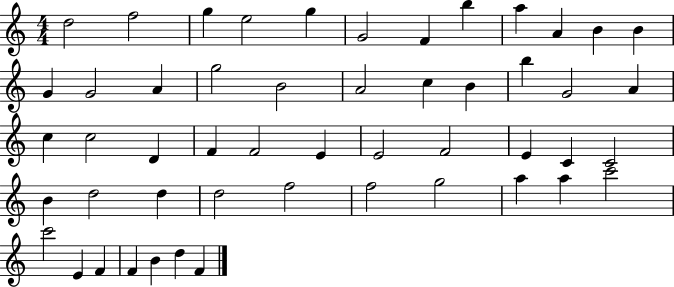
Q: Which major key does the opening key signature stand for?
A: C major